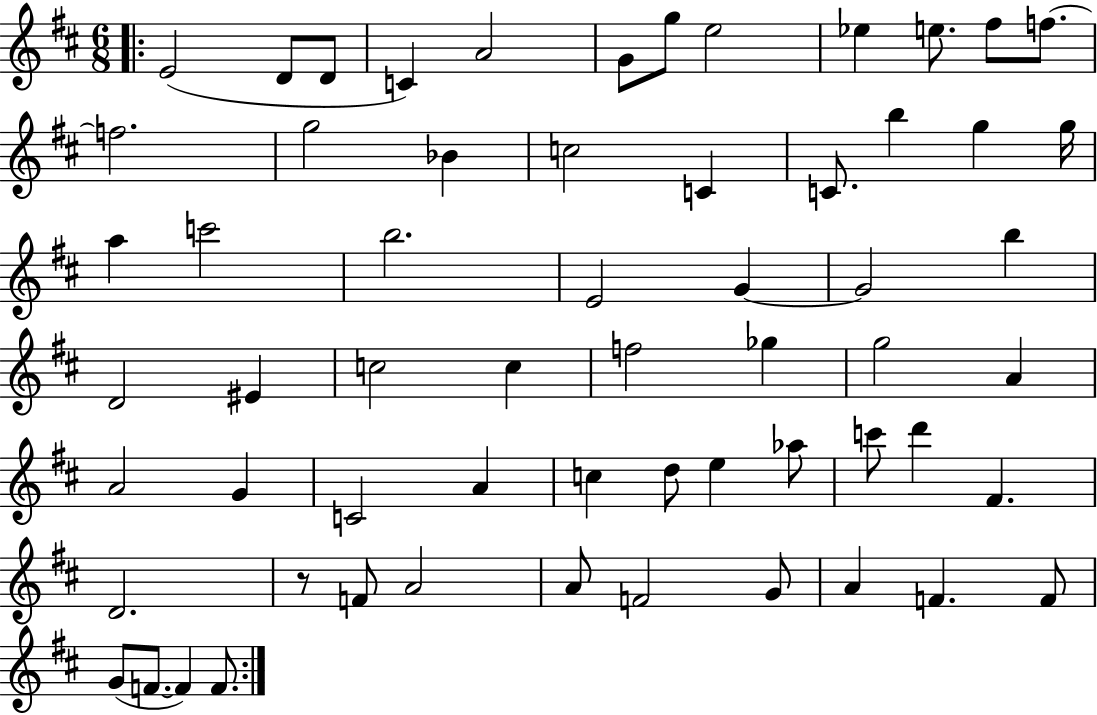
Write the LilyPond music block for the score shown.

{
  \clef treble
  \numericTimeSignature
  \time 6/8
  \key d \major
  \repeat volta 2 { \bar ".|:" e'2( d'8 d'8 | c'4) a'2 | g'8 g''8 e''2 | ees''4 e''8. fis''8 f''8.~ | \break f''2. | g''2 bes'4 | c''2 c'4 | c'8. b''4 g''4 g''16 | \break a''4 c'''2 | b''2. | e'2 g'4~ | g'2 b''4 | \break d'2 eis'4 | c''2 c''4 | f''2 ges''4 | g''2 a'4 | \break a'2 g'4 | c'2 a'4 | c''4 d''8 e''4 aes''8 | c'''8 d'''4 fis'4. | \break d'2. | r8 f'8 a'2 | a'8 f'2 g'8 | a'4 f'4. f'8 | \break g'8( f'8.~ f'4) f'8. | }
}